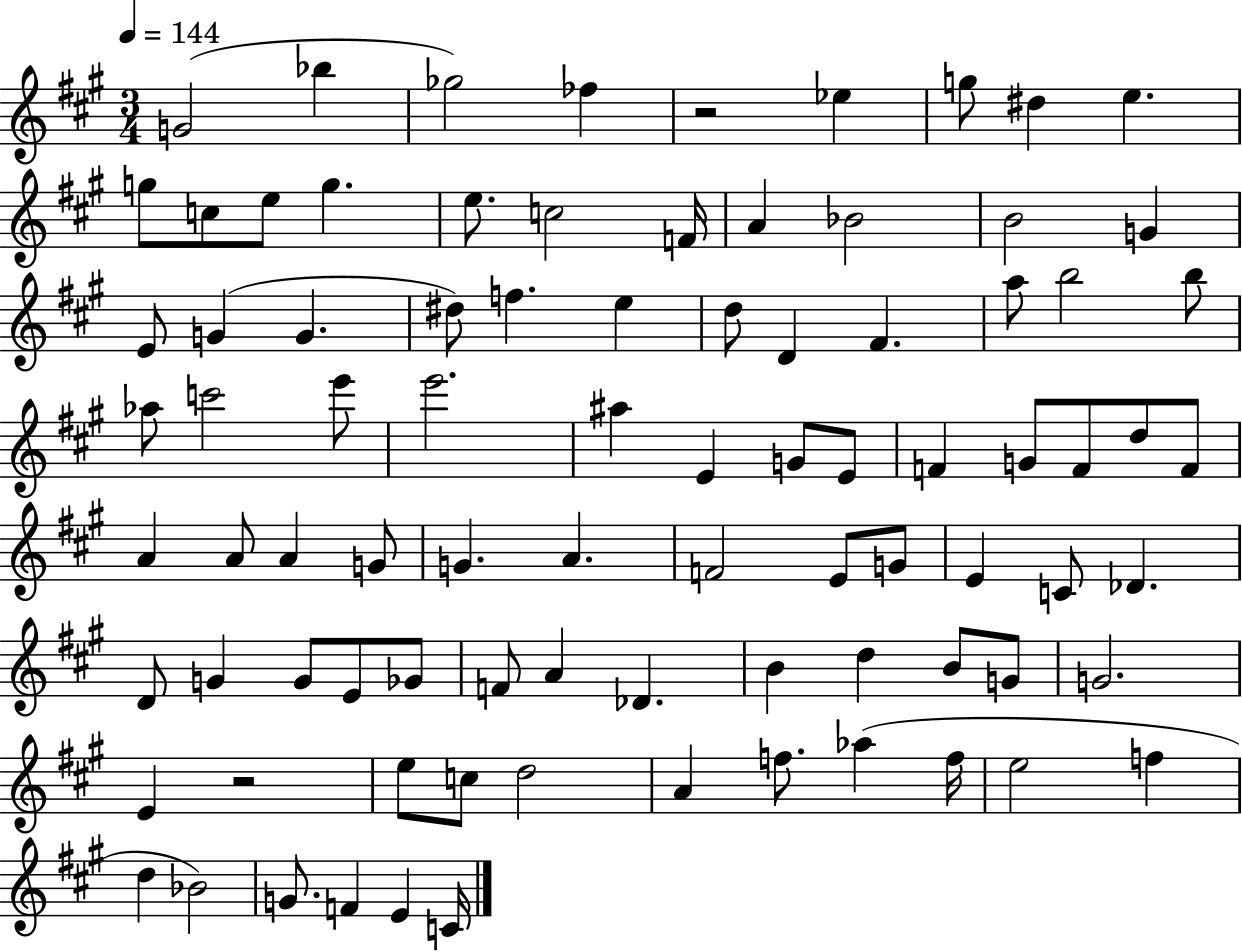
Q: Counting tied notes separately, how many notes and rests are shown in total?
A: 87